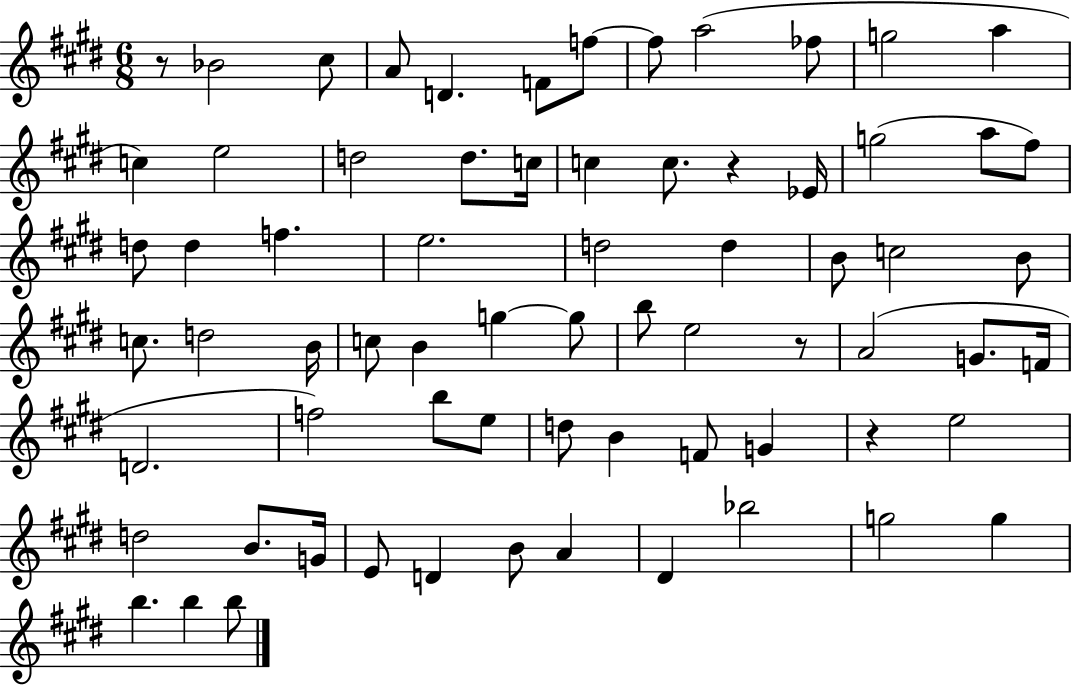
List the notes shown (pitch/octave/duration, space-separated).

R/e Bb4/h C#5/e A4/e D4/q. F4/e F5/e F5/e A5/h Fb5/e G5/h A5/q C5/q E5/h D5/h D5/e. C5/s C5/q C5/e. R/q Eb4/s G5/h A5/e F#5/e D5/e D5/q F5/q. E5/h. D5/h D5/q B4/e C5/h B4/e C5/e. D5/h B4/s C5/e B4/q G5/q G5/e B5/e E5/h R/e A4/h G4/e. F4/s D4/h. F5/h B5/e E5/e D5/e B4/q F4/e G4/q R/q E5/h D5/h B4/e. G4/s E4/e D4/q B4/e A4/q D#4/q Bb5/h G5/h G5/q B5/q. B5/q B5/e